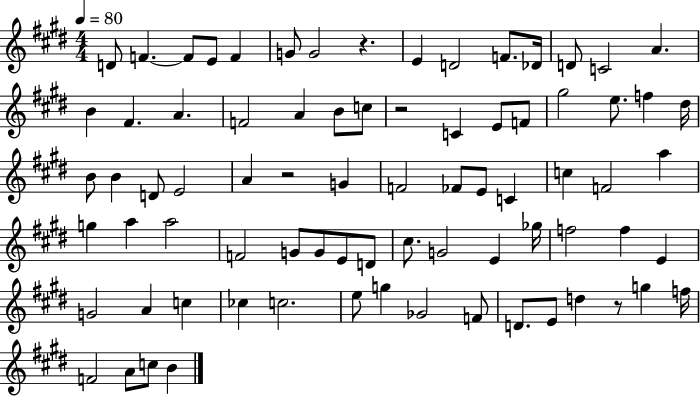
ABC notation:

X:1
T:
M:4/4
L:1/8
Q:1/4=80
K:E
=D =F3- =F E =F2 | =G =G4 z3 | E2 =D4 =F3/2 _D/2 | =D =C4 A3 |
B2 F3 A3 | =F4 A2 B =c | z4 =C2 E =F | g4 e3/2 =f2 d/2 |
B B2 =D E4 | A2 z4 =G2 | =F4 _F E =C2 | =c2 =F4 a2 |
=g2 a2 a4 | =F4 =G =G E =D | c3/2 =G4 E2 _g/2 | =f4 =f2 E2 |
=G4 A2 =c2 | _c2 =c6 | e =g2 _G4 =F | =D3/2 E =d2 z =g2 =f/2 |
=F4 A =c B2 |]